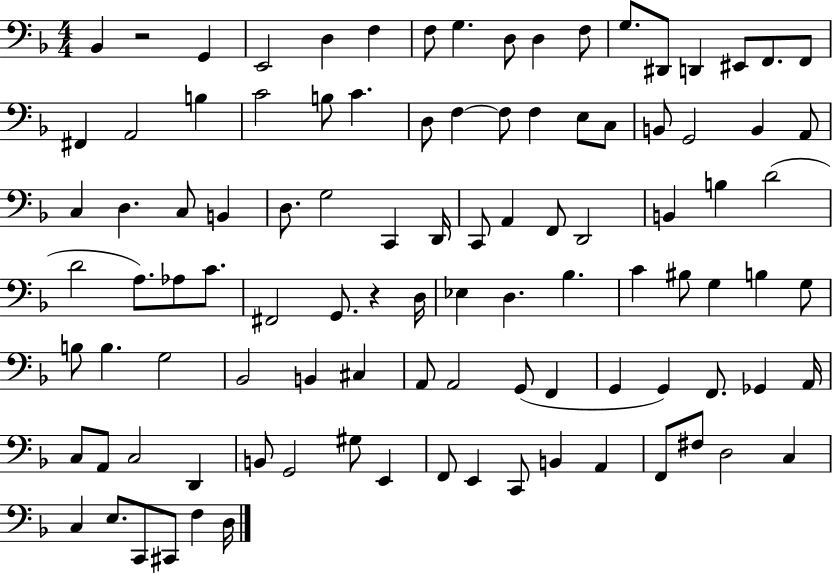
X:1
T:
M:4/4
L:1/8
K:F clef=bass
B,,2 z4 G,,2 | E,,4 D,2 F,2 | F, G,3 D, D,2 F, | G,3/2 ^D,, =D,,2 ^E,, F,,3/2 F,, |
^F,,2 A,,4 =B,2 | C4 =B, C3 | D, F,2- F, F,2 E, C, | =B,, G,,4 =B,,2 A,, |
C,2 D,3 C, =B,,2 | D,3/2 G,4 C,,2 D,,/2 | C,, A,,2 F,, D,,4 | =B,,2 =B,2 (D4 |
D4 A,3/2) _A, C3/2 | ^F,,4 G,,3/2 z2 D,/2 | _E,2 D,3 B,3 | C2 ^B, G,2 =B,2 G, |
=B, =B,3 G,4 | B,,4 =B,,2 ^C,2 | A,, A,,4 (G,, F,,2 | G,,2 G,,2) F,,3/2 _G,,2 A,,/2 |
C, A,, C,4 D,,2 | =B,, G,,4 ^G, E,,2 | F,, E,,2 C,, =B,,2 A,,2 | F,, ^F, D,4 C,2 |
C,2 E,3/2 C,, ^C,, F,2 D,/2 |]